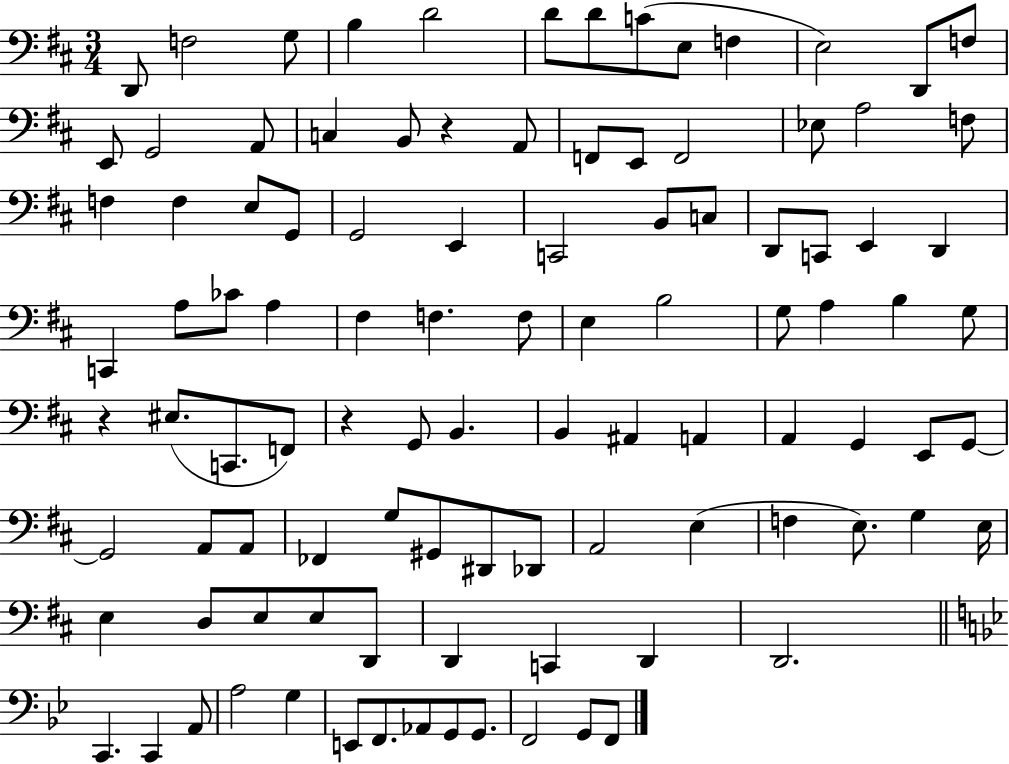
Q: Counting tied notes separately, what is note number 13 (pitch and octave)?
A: F3